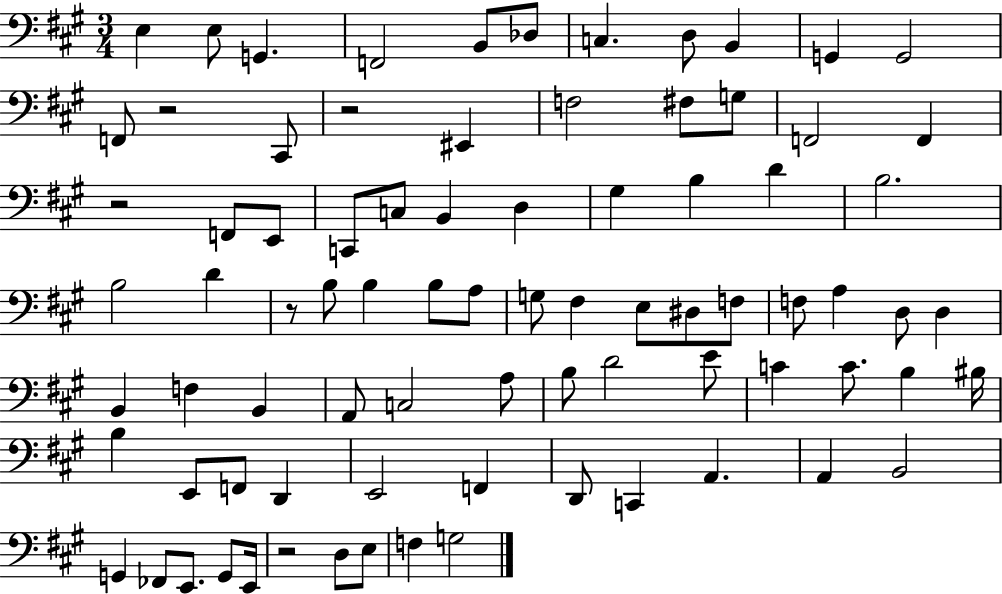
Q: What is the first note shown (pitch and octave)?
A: E3